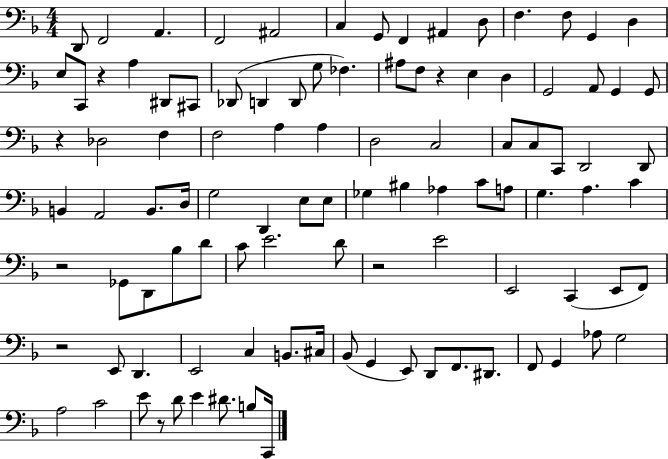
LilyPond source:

{
  \clef bass
  \numericTimeSignature
  \time 4/4
  \key f \major
  d,8 f,2 a,4. | f,2 ais,2 | c4 g,8 f,4 ais,4 d8 | f4. f8 g,4 d4 | \break e8 c,8 r4 a4 dis,8 cis,8 | des,8( d,4 d,8 g8 fes4.) | ais8 f8 r4 e4 d4 | g,2 a,8 g,4 g,8 | \break r4 des2 f4 | f2 a4 a4 | d2 c2 | c8 c8 c,8 d,2 d,8 | \break b,4 a,2 b,8. d16 | g2 d,4 e8 e8 | ges4 bis4 aes4 c'8 a8 | g4. a4. c'4 | \break r2 ges,8 d,8 bes8 d'8 | c'8 e'2. d'8 | r2 e'2 | e,2 c,4( e,8 f,8) | \break r2 e,8 d,4. | e,2 c4 b,8. cis16 | bes,8( g,4 e,8) d,8 f,8. dis,8. | f,8 g,4 aes8 g2 | \break a2 c'2 | e'8 r8 d'8 e'4 dis'8. b8 c,16 | \bar "|."
}